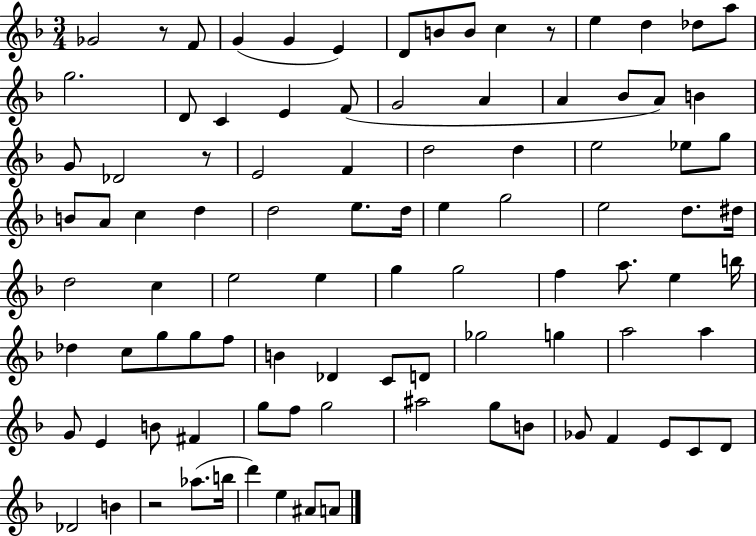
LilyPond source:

{
  \clef treble
  \numericTimeSignature
  \time 3/4
  \key f \major
  ges'2 r8 f'8 | g'4( g'4 e'4) | d'8 b'8 b'8 c''4 r8 | e''4 d''4 des''8 a''8 | \break g''2. | d'8 c'4 e'4 f'8( | g'2 a'4 | a'4 bes'8 a'8) b'4 | \break g'8 des'2 r8 | e'2 f'4 | d''2 d''4 | e''2 ees''8 g''8 | \break b'8 a'8 c''4 d''4 | d''2 e''8. d''16 | e''4 g''2 | e''2 d''8. dis''16 | \break d''2 c''4 | e''2 e''4 | g''4 g''2 | f''4 a''8. e''4 b''16 | \break des''4 c''8 g''8 g''8 f''8 | b'4 des'4 c'8 d'8 | ges''2 g''4 | a''2 a''4 | \break g'8 e'4 b'8 fis'4 | g''8 f''8 g''2 | ais''2 g''8 b'8 | ges'8 f'4 e'8 c'8 d'8 | \break des'2 b'4 | r2 aes''8.( b''16 | d'''4) e''4 ais'8 a'8 | \bar "|."
}